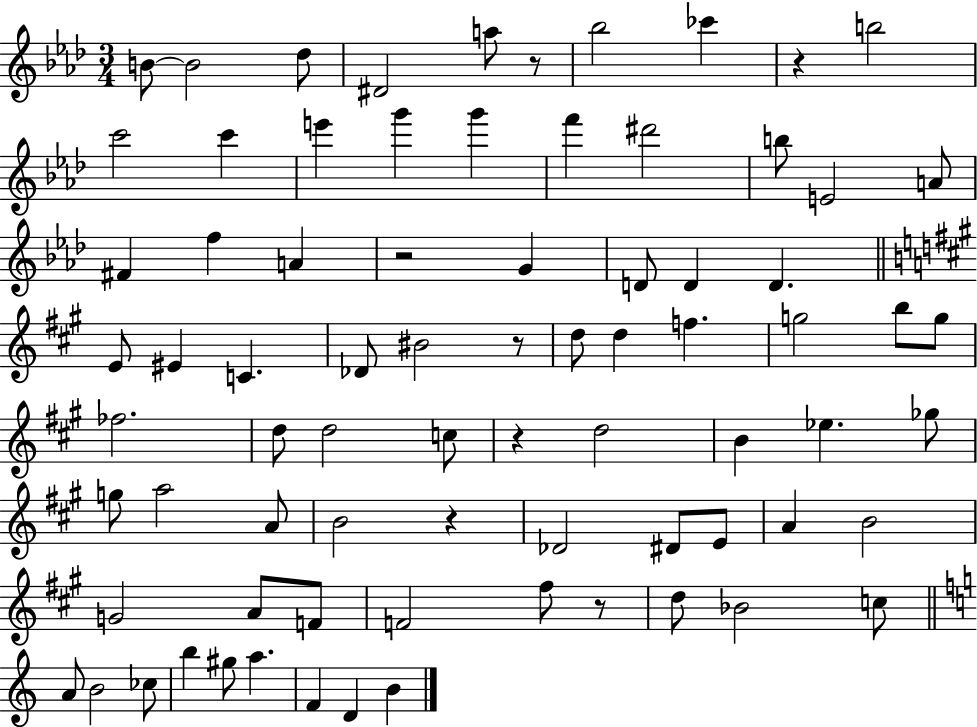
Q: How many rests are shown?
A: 7